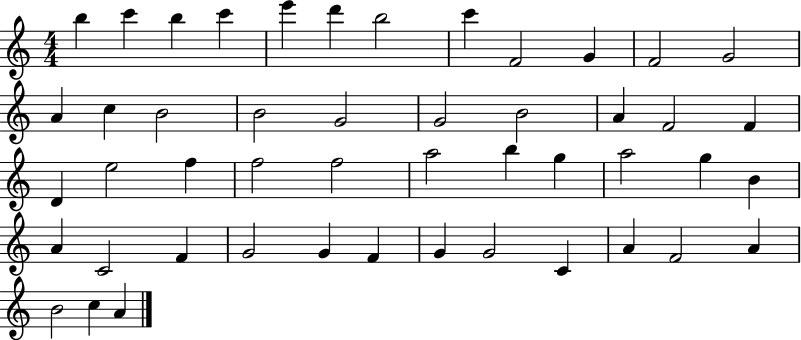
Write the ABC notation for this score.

X:1
T:
M:4/4
L:1/8
K:C
b2 c'2 b2 c'2 | e'2 d'2 b4 | c'2 F4 G2 | F4 G4 |
A2 c2 B4 | B4 G4 | G4 B4 | A2 F4 F2 |
D2 e4 f2 | f4 f4 | a4 b2 g2 | a4 g2 B2 |
A2 C4 F2 | G4 G2 F2 | G2 G4 C2 | A2 F4 A2 |
B4 c2 A2 |]